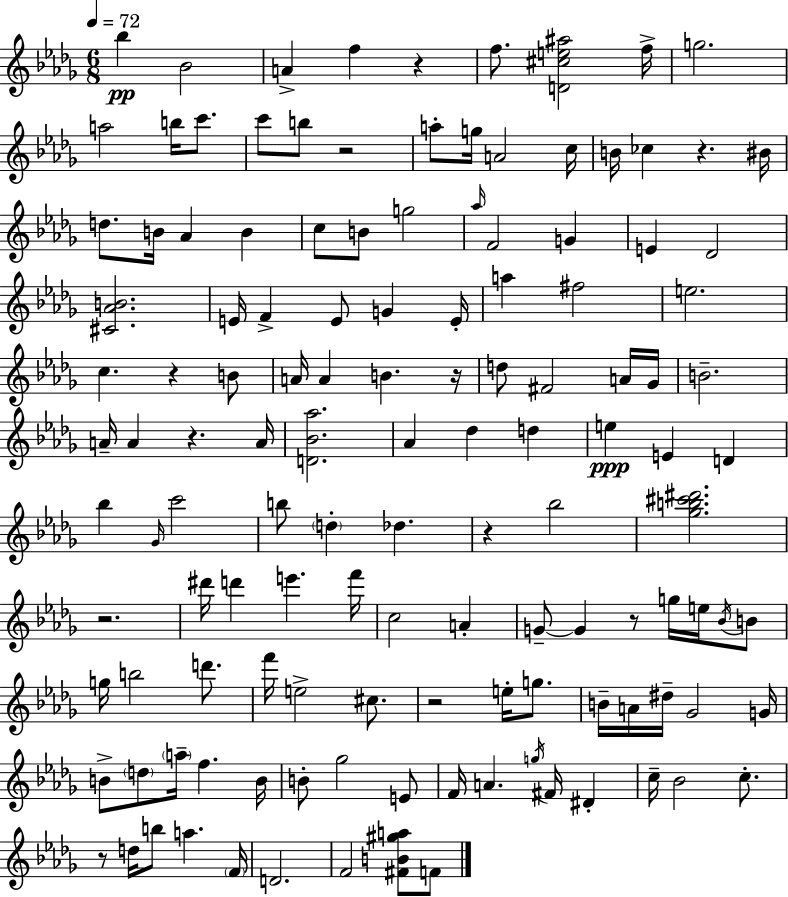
Bb5/q Bb4/h A4/q F5/q R/q F5/e. [D4,C#5,E5,A#5]/h F5/s G5/h. A5/h B5/s C6/e. C6/e B5/e R/h A5/e G5/s A4/h C5/s B4/s Cb5/q R/q. B#4/s D5/e. B4/s Ab4/q B4/q C5/e B4/e G5/h {Ab5/s} F4/h G4/q E4/q Db4/h [C#4,Ab4,B4]/h. E4/s F4/q E4/e G4/q E4/s A5/q F#5/h E5/h. C5/q. R/q B4/e A4/s A4/q B4/q. R/s D5/e F#4/h A4/s Gb4/s B4/h. A4/s A4/q R/q. A4/s [D4,Bb4,Ab5]/h. Ab4/q Db5/q D5/q E5/q E4/q D4/q Bb5/q {Gb4/s} C6/h B5/e D5/q Db5/q. R/q Bb5/h [Gb5,B5,C#6,D#6]/h. R/h. D#6/s D6/q E6/q. F6/s C5/h A4/q G4/e G4/q R/e G5/s E5/s {Bb4/s} B4/e G5/s B5/h D6/e. F6/s E5/h C#5/e. R/h E5/s G5/e. B4/s A4/s D#5/s Gb4/h G4/s B4/e D5/e A5/s F5/q. B4/s B4/e Gb5/h E4/e F4/s A4/q. {G5/s} F#4/s D#4/q C5/s Bb4/h C5/e. R/e D5/s B5/e A5/q. F4/s D4/h. F4/h [F#4,B4,G#5,A5]/e F4/e